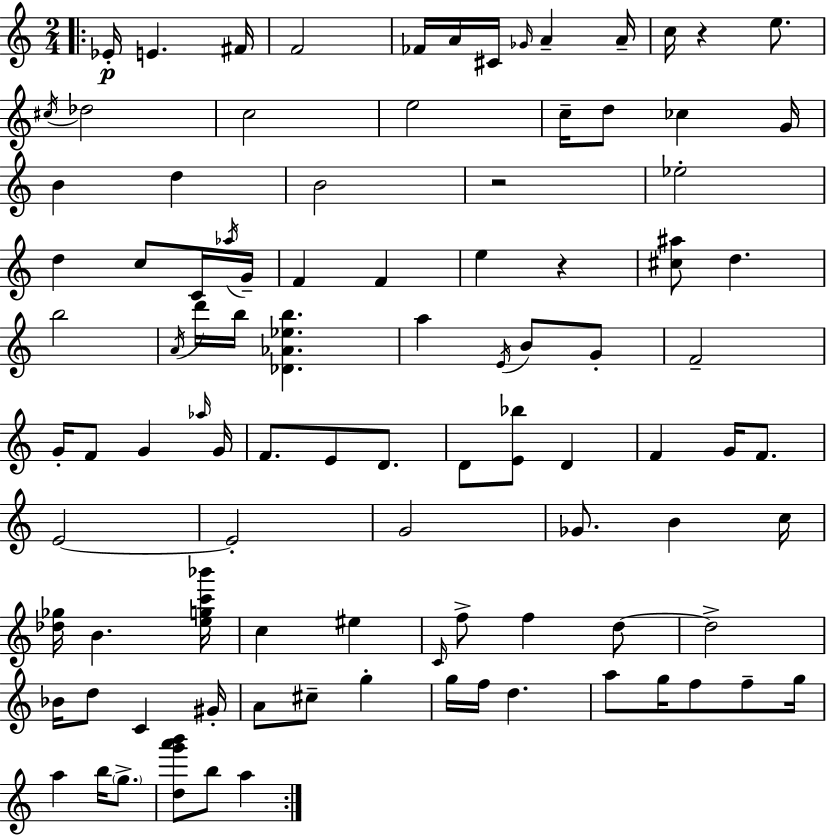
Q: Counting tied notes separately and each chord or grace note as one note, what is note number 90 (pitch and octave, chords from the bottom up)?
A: A5